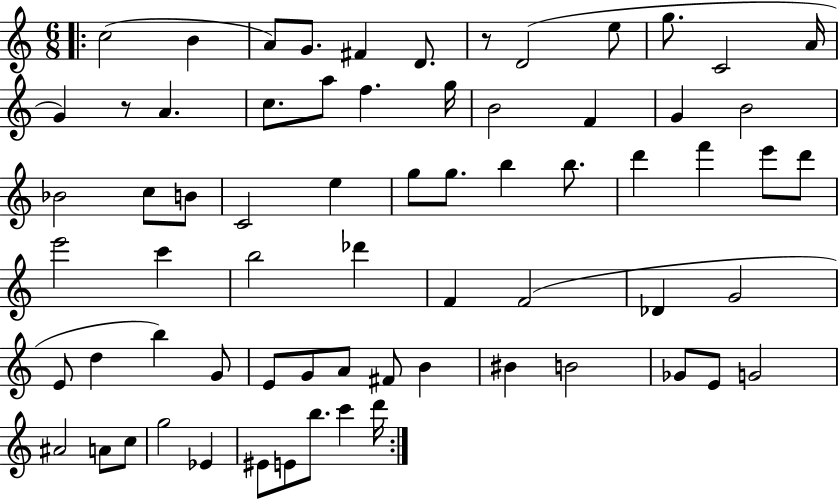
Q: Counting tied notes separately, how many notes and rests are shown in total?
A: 68